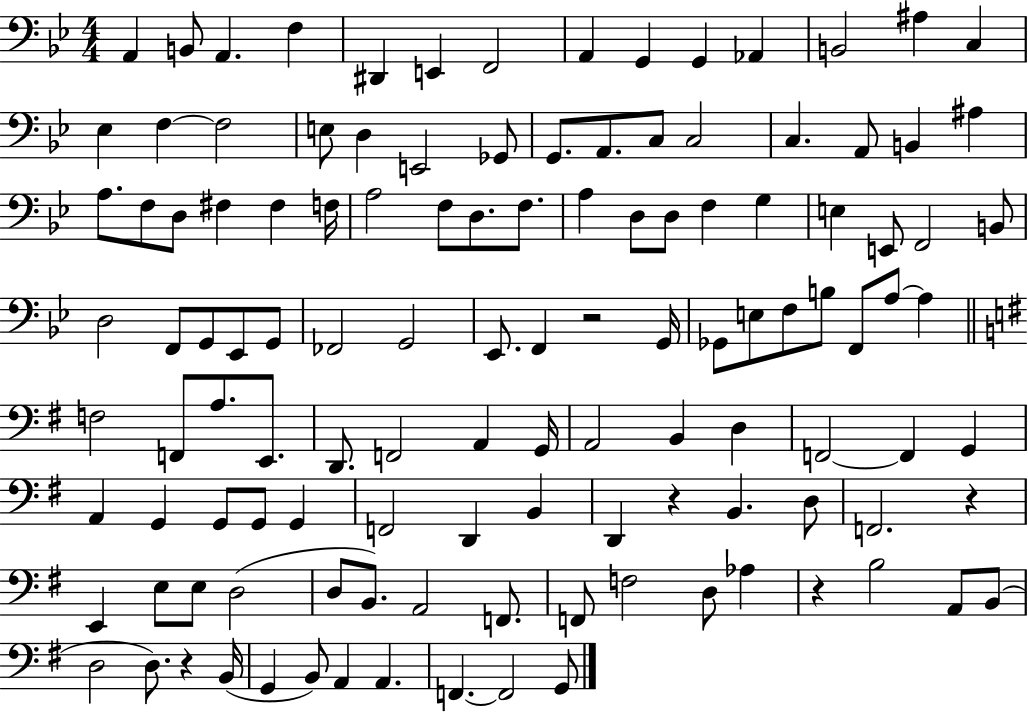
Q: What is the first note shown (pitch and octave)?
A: A2